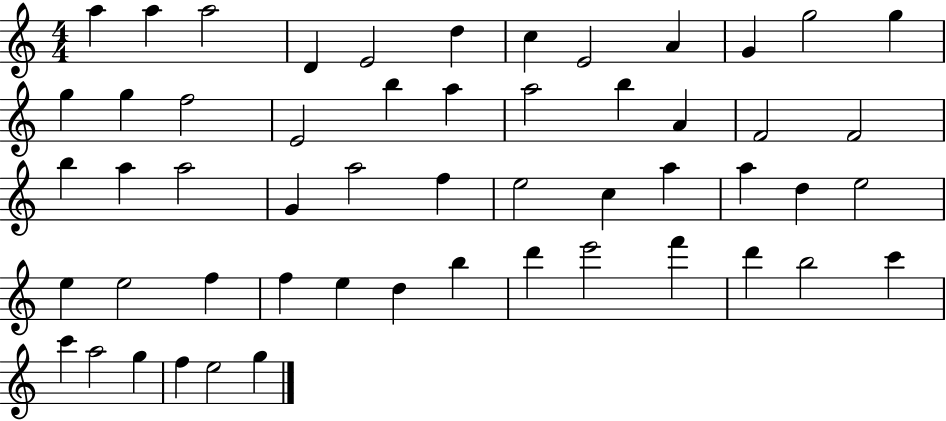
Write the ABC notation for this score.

X:1
T:
M:4/4
L:1/8
K:C
a2 a2 a4 | D2 E4 d2 | c2 E4 A2 | G2 g4 g2 |
g2 g2 f4 | E4 b2 a2 | a4 b2 A2 | F4 F4 |
b2 a2 a4 | G2 a4 f2 | e4 c2 a2 | a2 d2 e4 |
e2 e4 f2 | f2 e2 d2 b2 | d'2 e'4 f'2 | d'2 b4 c'2 |
c'2 a4 g2 | f2 e4 g2 |]